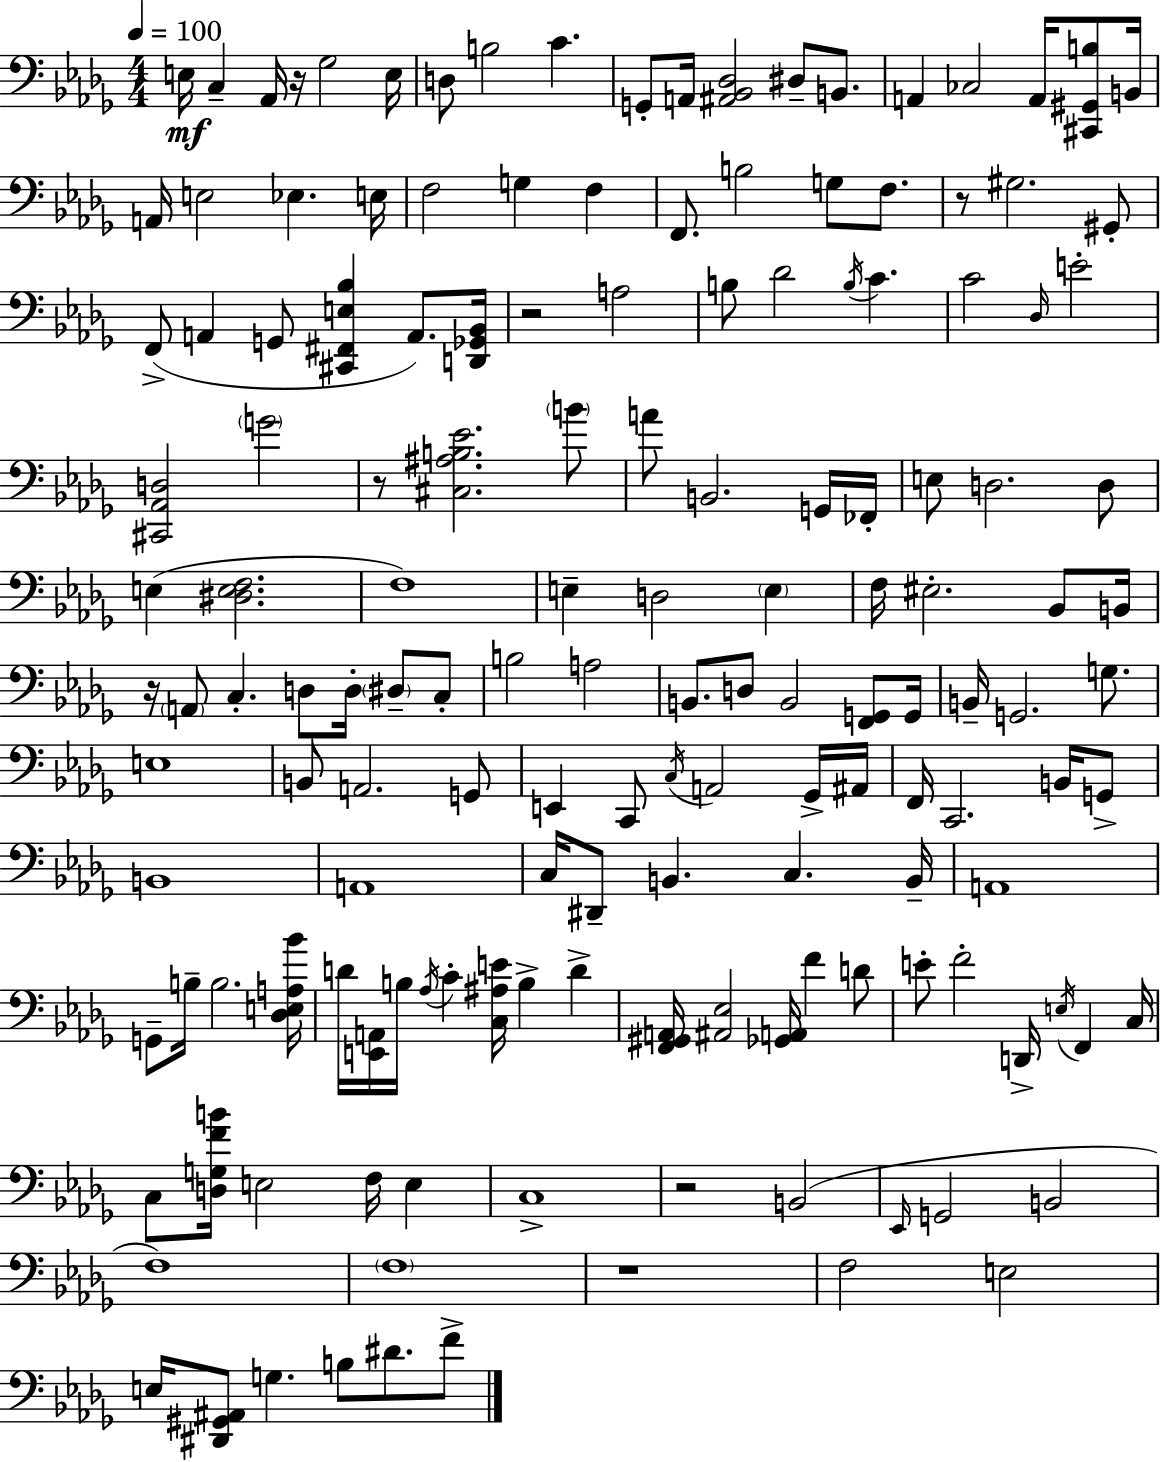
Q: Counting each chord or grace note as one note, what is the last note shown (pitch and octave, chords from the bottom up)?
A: F4